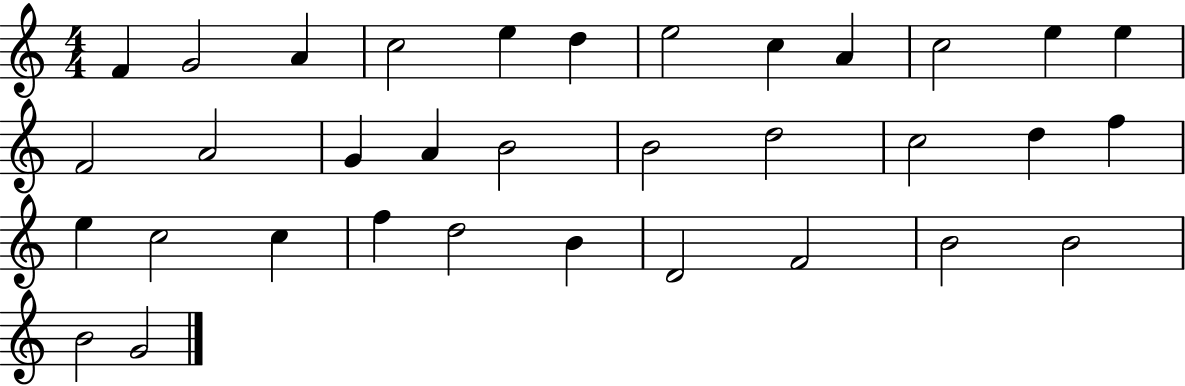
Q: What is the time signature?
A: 4/4